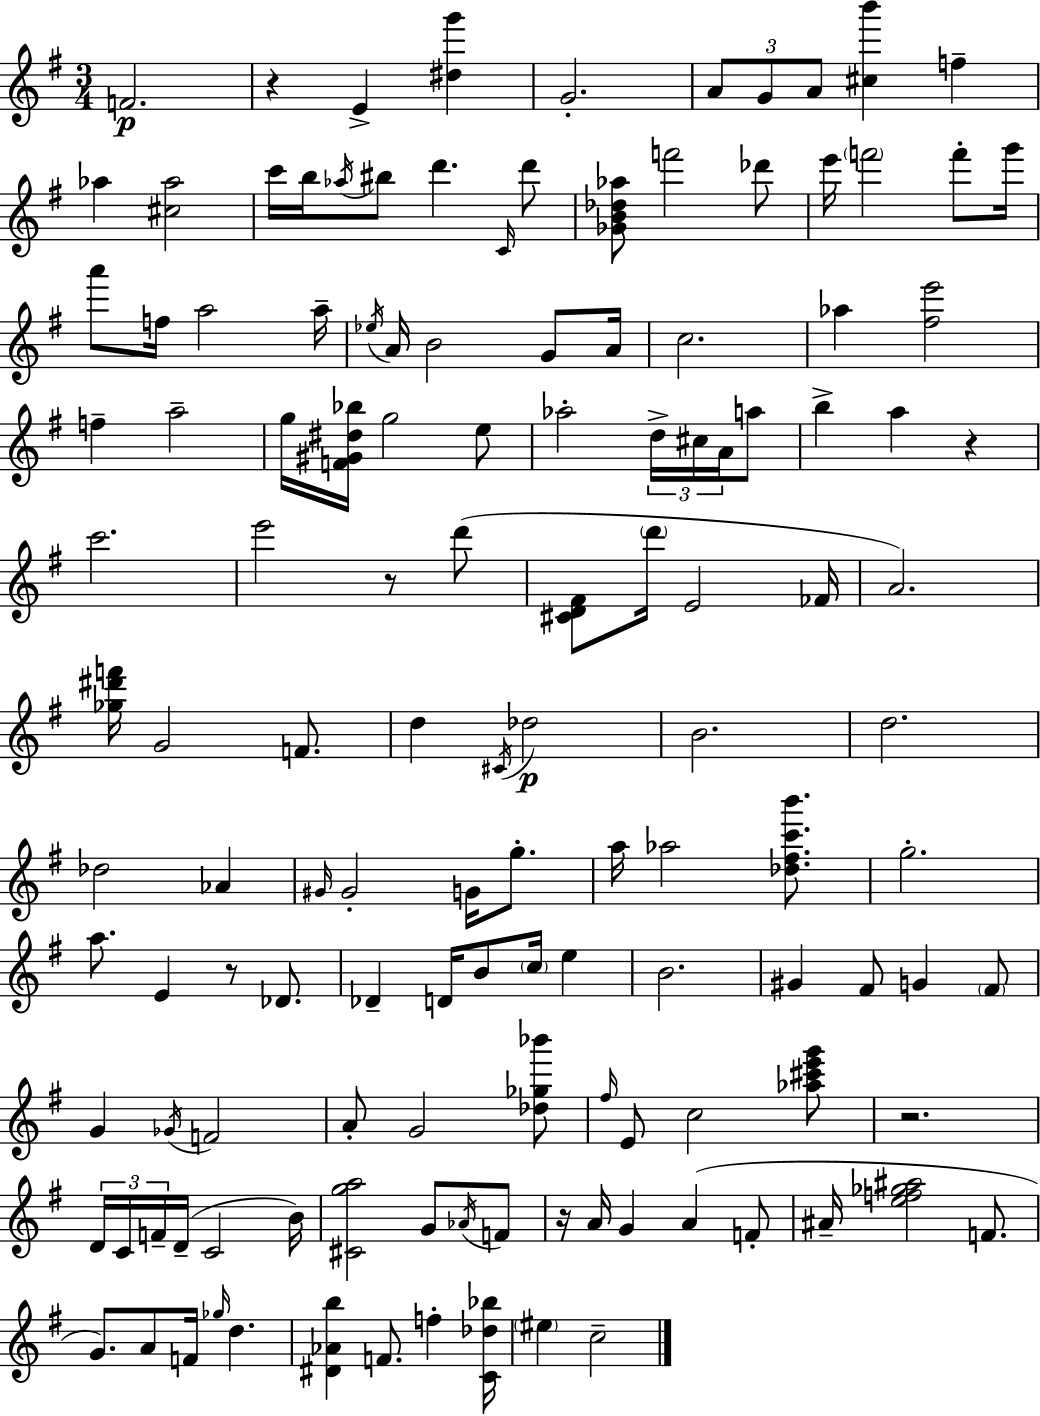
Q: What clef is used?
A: treble